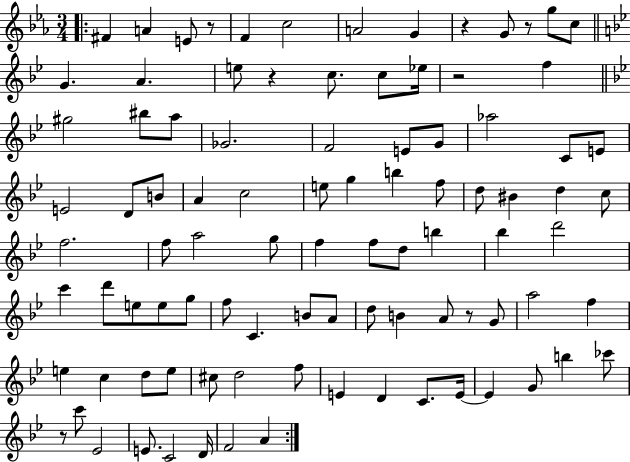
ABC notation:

X:1
T:
M:3/4
L:1/8
K:Eb
|: ^F2 =A2 =E z | F2 c4 | =A4 G2 | z2 G z g c ||
K:Gm
G3 A3 | =e z2 c3/2 c _e/2 | z4 f2 ||
K:Gm
^g4 ^b a | _G6 | F4 =E G | _a4 C =E |
=E4 D =B | A2 c4 | =e g2 =b2 f | d ^B2 d2 c |
f6 | f a4 g | f2 f d =b2 | b2 d'4 |
c'2 d' =e =e g | f C3 =B A | d =B2 A z G | a4 f2 |
=e2 c2 d =e | ^c d4 f | =E2 D2 C3/2 =E/2- | =E2 G =b2 _c' |
z c' E4 | =E3/2 C4 D/2 | F4 A2 :|